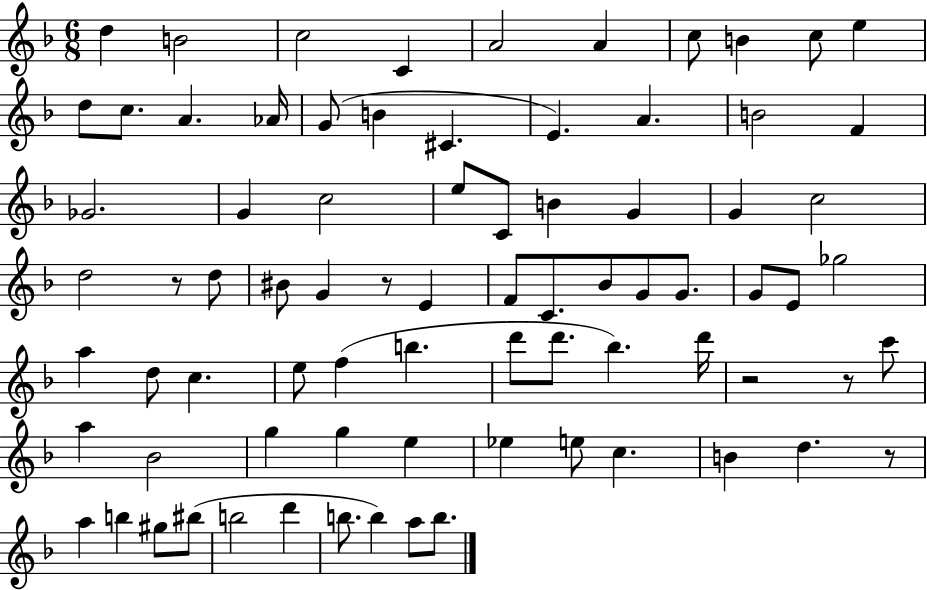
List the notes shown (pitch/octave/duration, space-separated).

D5/q B4/h C5/h C4/q A4/h A4/q C5/e B4/q C5/e E5/q D5/e C5/e. A4/q. Ab4/s G4/e B4/q C#4/q. E4/q. A4/q. B4/h F4/q Gb4/h. G4/q C5/h E5/e C4/e B4/q G4/q G4/q C5/h D5/h R/e D5/e B#4/e G4/q R/e E4/q F4/e C4/e. Bb4/e G4/e G4/e. G4/e E4/e Gb5/h A5/q D5/e C5/q. E5/e F5/q B5/q. D6/e D6/e. Bb5/q. D6/s R/h R/e C6/e A5/q Bb4/h G5/q G5/q E5/q Eb5/q E5/e C5/q. B4/q D5/q. R/e A5/q B5/q G#5/e B#5/e B5/h D6/q B5/e. B5/q A5/e B5/e.